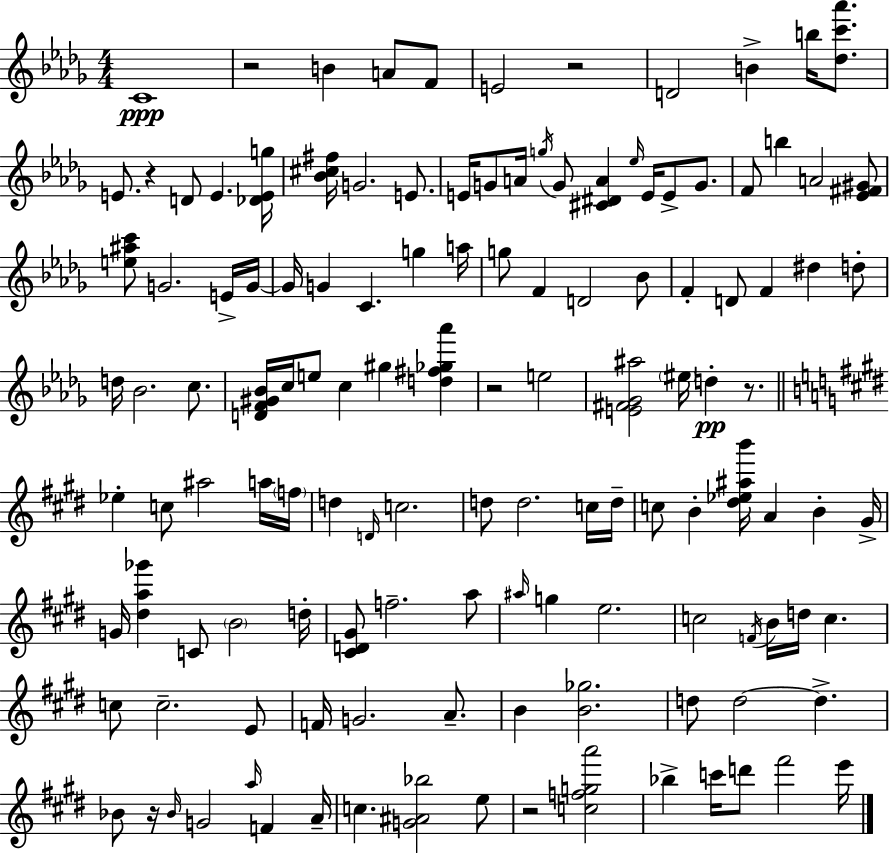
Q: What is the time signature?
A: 4/4